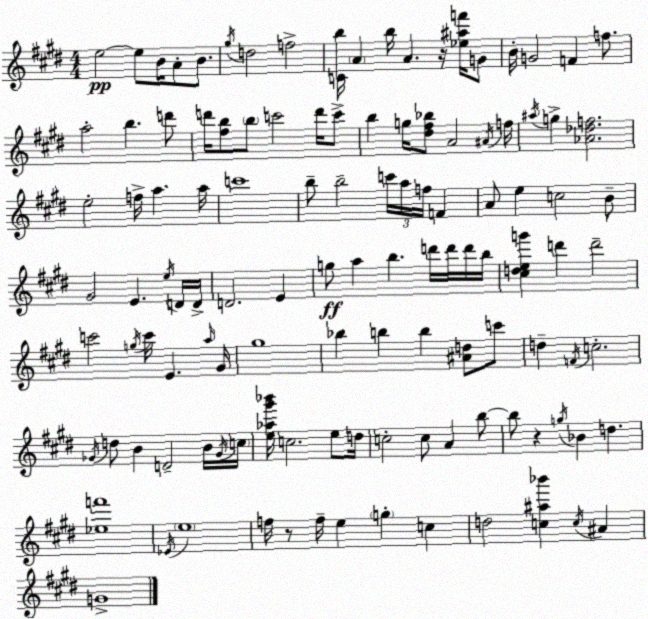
X:1
T:
M:4/4
L:1/8
K:E
!pp!e4- e B/2 .A B3/2 | {/g/2} =d4 !accent!=f4 | [=Cb]/2 A2 b/2 A3 z/2 [_e^a=f']/2 =G | .B/2 =G4 =F2 =f3/2 |
.a4 b3 =d' | =d'/2 [fb] b =c'4 =d'/2 !accent!=c' | b2 =g/2 [df_b] A4 {/^A/2} =f/2 | {/^a/2} !accent!=g2 [_A_d=f]6 |
.e4 !accent!=f/2 a3 a/2 | =c'8 | !tenuto!b !tenuto!b4 (3=c'/2 a/2 =f/2 =F2 | A e2 =c4 !tenuto!B |
G4 E3 {/e/2} =D/2 !accent!=D/2 | =D6 E2 | !ff!=g a2 b3 =d'/2 =d'/2 =d'/2 b/2 | [c=de=g']2 =d'2 !tenuto!=d'4 |
=c'4 {/=g/2} =c'/2 E3 {a/2} ^G/2 | g8 | _b2 =b2 =b2 [^A=d] =c' | !tenuto!=d2 {/=F/2} .=c6 |
{/_G/2} =d B2 !tenuto!=D4 B/2 {/_G/2} =c/2 | [e_ag'_b']/2 =c6 e =d/2 | .=c4 =c A2 b- | b z2 {/=g/2} _B2 =d3 |
[_e=f']8 | {/_E/2} =e8 | =f/2 z !tenuto!=f/2 e2 .=g2 =c2 | =d4 [=c^a_b']2 {/=c/2} ^A2 |
!accent!=G8 |]